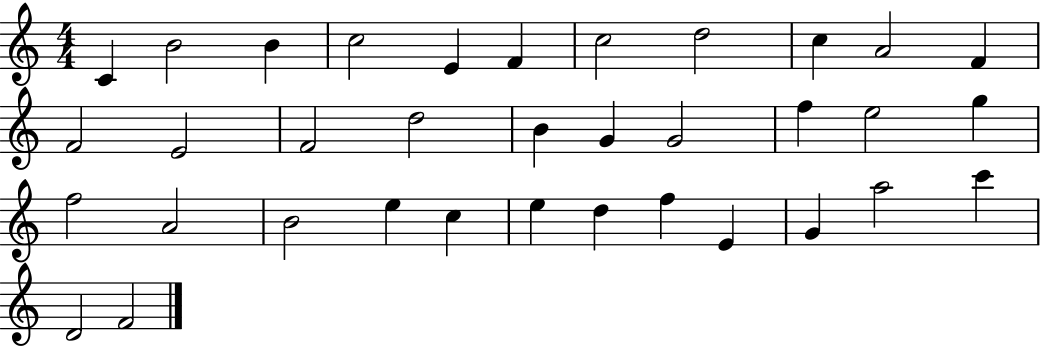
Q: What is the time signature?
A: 4/4